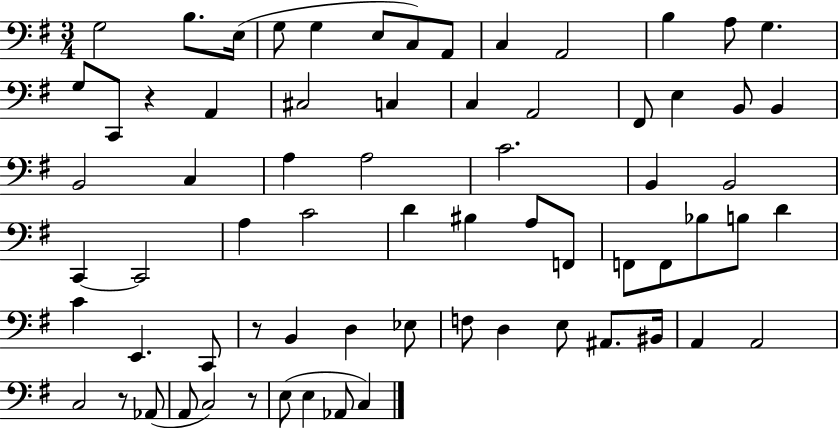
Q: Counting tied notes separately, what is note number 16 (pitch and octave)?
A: A2